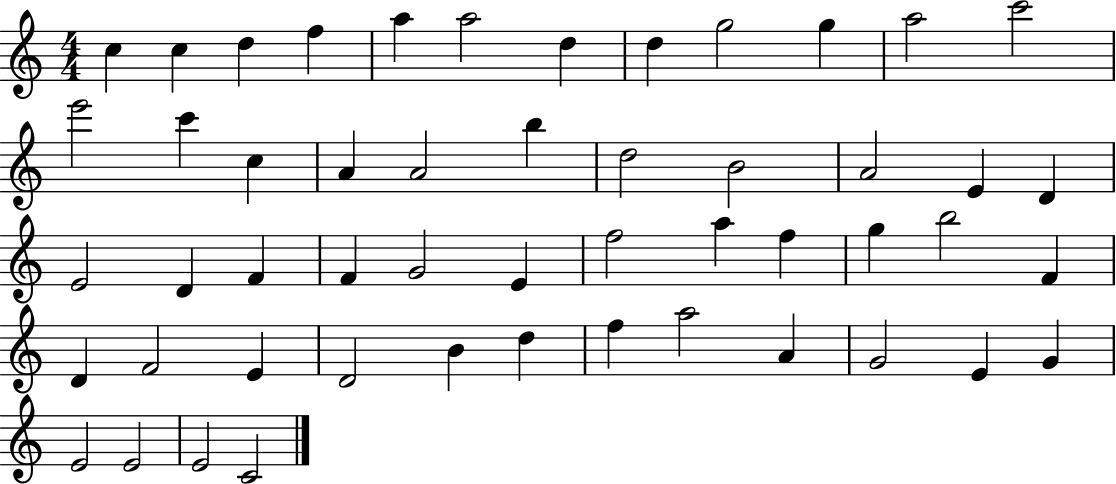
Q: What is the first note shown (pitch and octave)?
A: C5